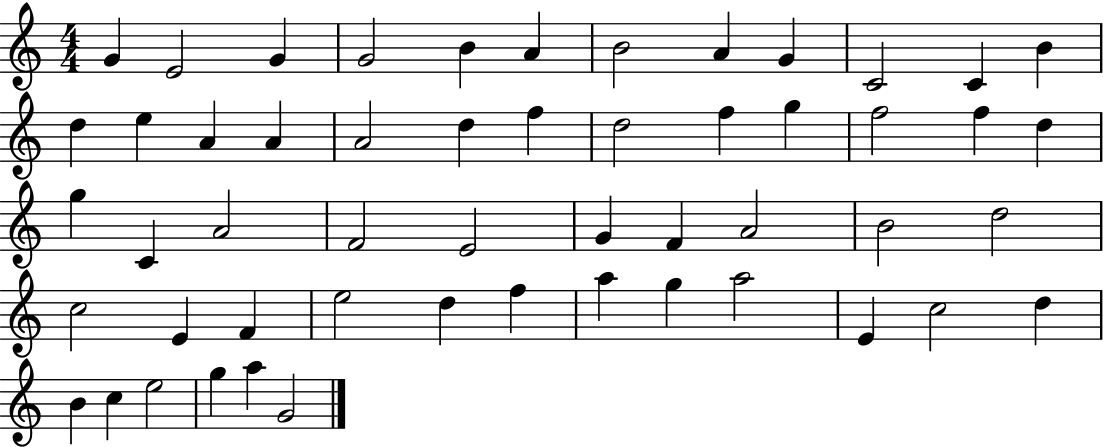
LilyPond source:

{
  \clef treble
  \numericTimeSignature
  \time 4/4
  \key c \major
  g'4 e'2 g'4 | g'2 b'4 a'4 | b'2 a'4 g'4 | c'2 c'4 b'4 | \break d''4 e''4 a'4 a'4 | a'2 d''4 f''4 | d''2 f''4 g''4 | f''2 f''4 d''4 | \break g''4 c'4 a'2 | f'2 e'2 | g'4 f'4 a'2 | b'2 d''2 | \break c''2 e'4 f'4 | e''2 d''4 f''4 | a''4 g''4 a''2 | e'4 c''2 d''4 | \break b'4 c''4 e''2 | g''4 a''4 g'2 | \bar "|."
}